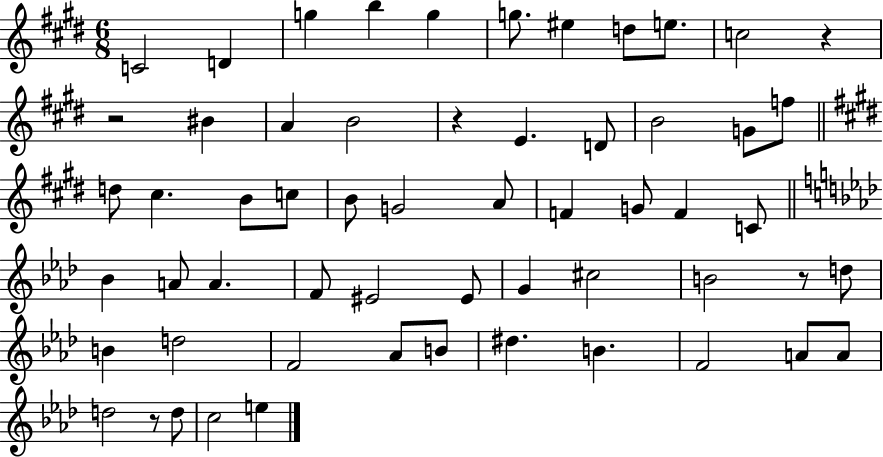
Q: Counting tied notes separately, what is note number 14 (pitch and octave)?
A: E4